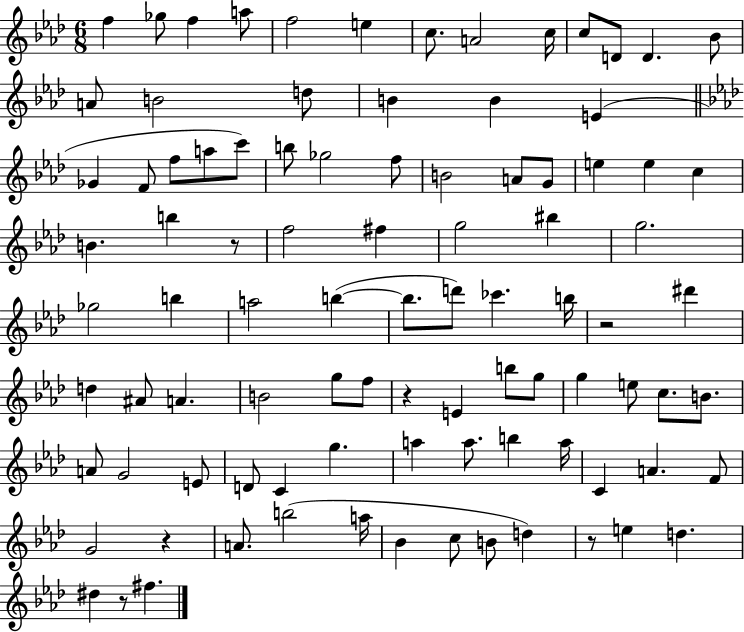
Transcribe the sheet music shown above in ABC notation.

X:1
T:
M:6/8
L:1/8
K:Ab
f2 _g f2 =a | f4 =e2 | c3/2 =A4 c/2 | c =D =D3 B |
=A =B4 =d | =B2 =B2 (=E2 ||
K:Fm
_G2 F f =a c') | =b _g4 f | =B4 =A G | =e2 =e2 c2 |
=B3 =b2 z | f4 ^f2 | g4 ^b2 | g6 |
_g4 =b2 | =a4 (=b2- | =b3/2 =d') _c'3 =b/2 | z4 ^d'2 |
=d2 ^A =A3 | =B4 g f | z2 =E2 =b g | g2 =e c3/2 =B3/2 |
=A G4 =E | =D C2 g3 | =a2 =a3/2 =b2 =a/2 | C2 =A3 F |
G4 z2 | =A3/2 (=b4 =a/2 | B2 c =B =d2) | z =e2 =d3 |
^d2 z ^f3 |]